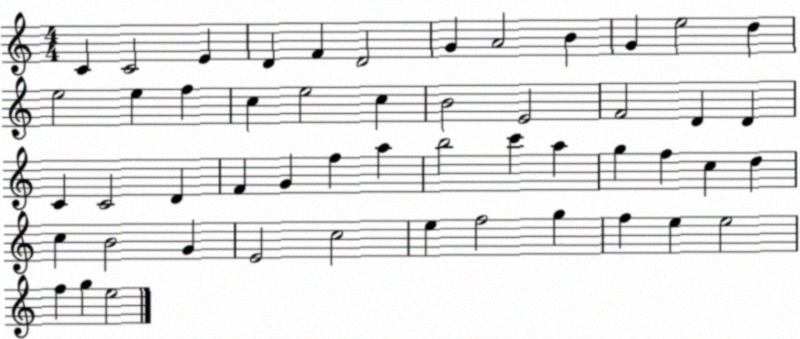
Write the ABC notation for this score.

X:1
T:
M:4/4
L:1/8
K:C
C2 C4 E2 | D2 F2 D4 | G2 A4 B2 | G2 e4 d2 |
e4 e2 f2 | c2 e4 c2 | B4 E4 | F4 D2 D2 |
C2 C4 D2 | F2 G2 f2 a2 | b4 c'2 a2 | g2 f2 c2 d2 |
c2 B4 G2 | E4 c4 | e2 f4 g2 | f2 e2 e4 |
f2 g2 e4 |]